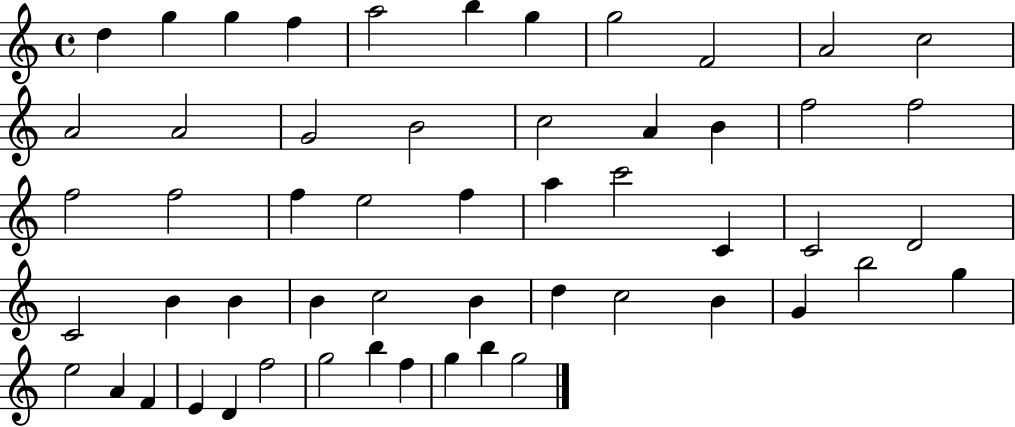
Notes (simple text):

D5/q G5/q G5/q F5/q A5/h B5/q G5/q G5/h F4/h A4/h C5/h A4/h A4/h G4/h B4/h C5/h A4/q B4/q F5/h F5/h F5/h F5/h F5/q E5/h F5/q A5/q C6/h C4/q C4/h D4/h C4/h B4/q B4/q B4/q C5/h B4/q D5/q C5/h B4/q G4/q B5/h G5/q E5/h A4/q F4/q E4/q D4/q F5/h G5/h B5/q F5/q G5/q B5/q G5/h